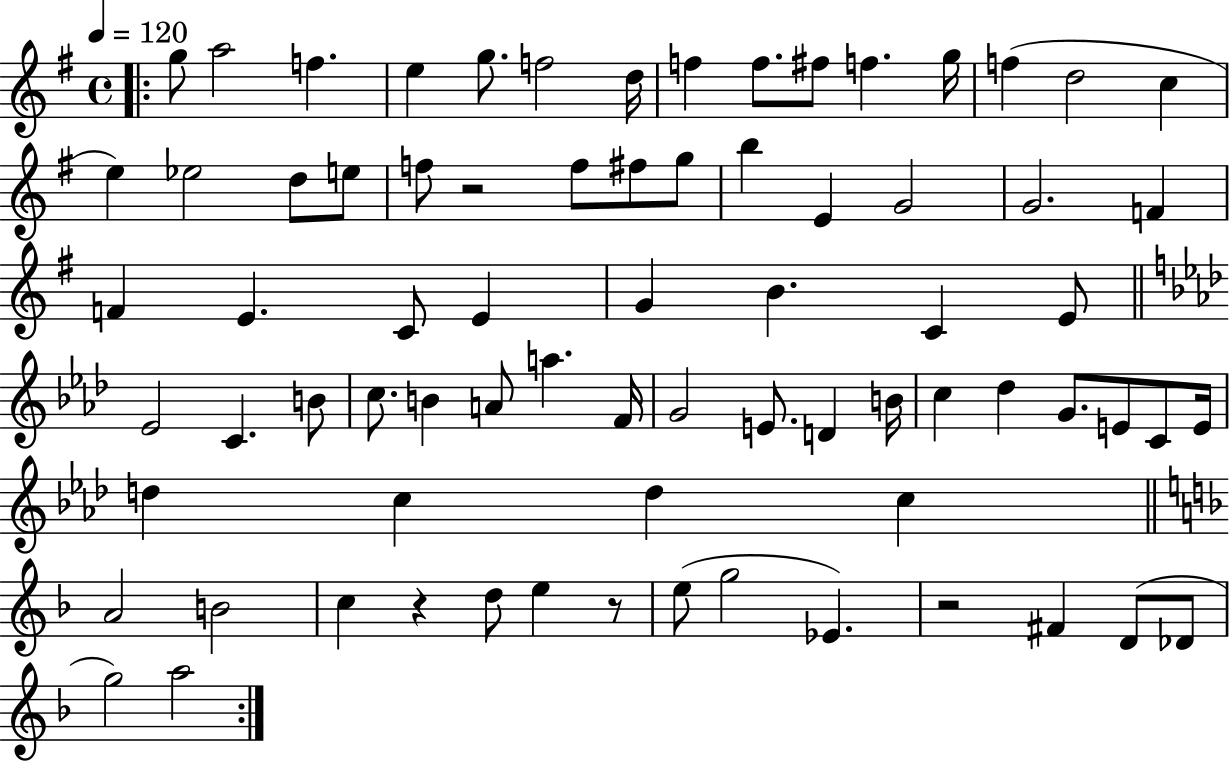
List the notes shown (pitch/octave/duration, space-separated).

G5/e A5/h F5/q. E5/q G5/e. F5/h D5/s F5/q F5/e. F#5/e F5/q. G5/s F5/q D5/h C5/q E5/q Eb5/h D5/e E5/e F5/e R/h F5/e F#5/e G5/e B5/q E4/q G4/h G4/h. F4/q F4/q E4/q. C4/e E4/q G4/q B4/q. C4/q E4/e Eb4/h C4/q. B4/e C5/e. B4/q A4/e A5/q. F4/s G4/h E4/e. D4/q B4/s C5/q Db5/q G4/e. E4/e C4/e E4/s D5/q C5/q D5/q C5/q A4/h B4/h C5/q R/q D5/e E5/q R/e E5/e G5/h Eb4/q. R/h F#4/q D4/e Db4/e G5/h A5/h